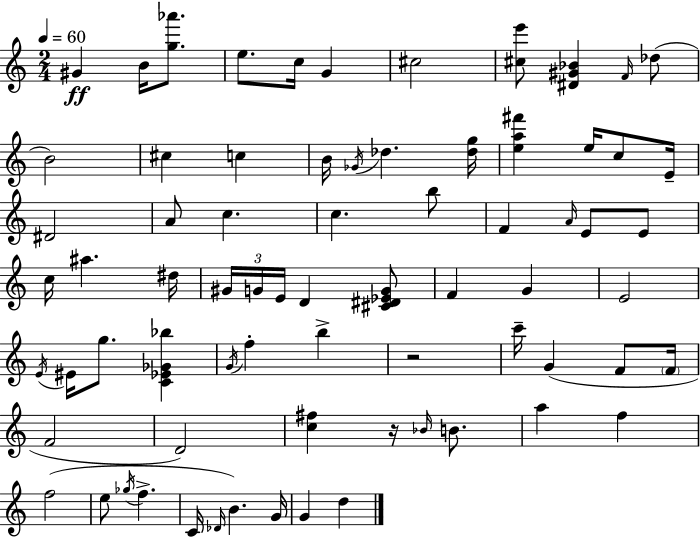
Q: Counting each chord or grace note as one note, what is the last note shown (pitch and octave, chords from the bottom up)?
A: D5